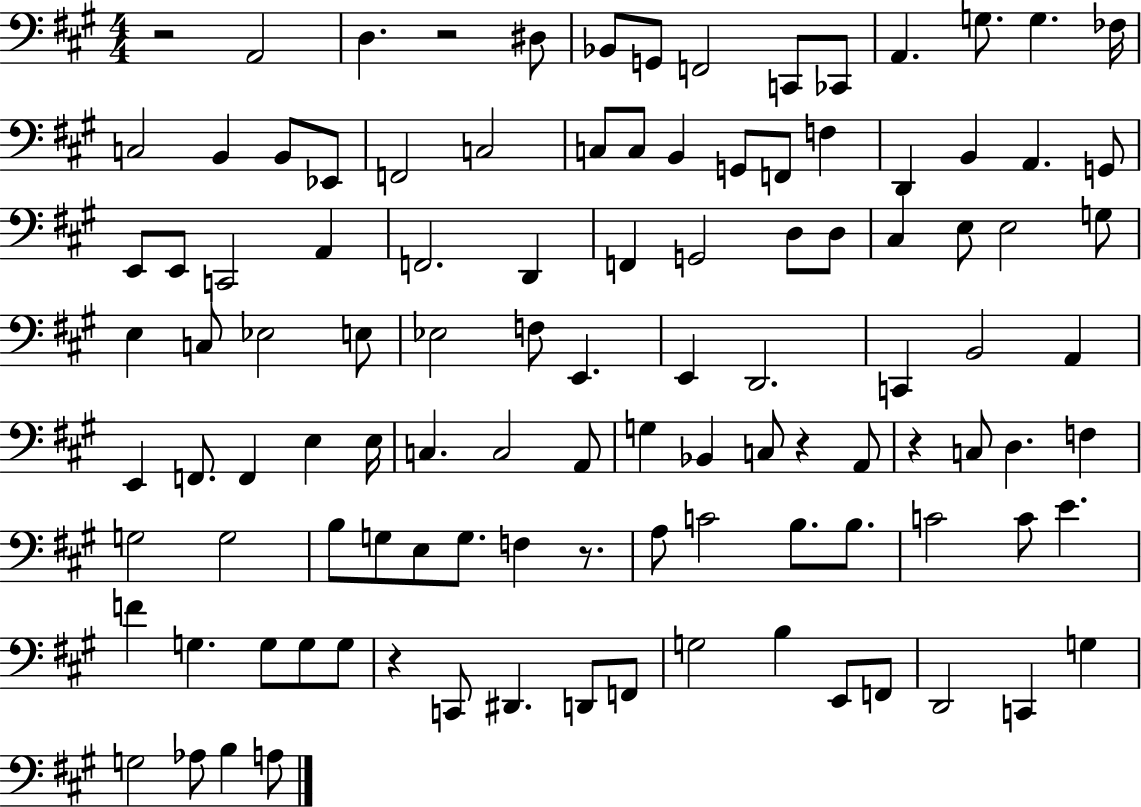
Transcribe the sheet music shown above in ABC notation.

X:1
T:
M:4/4
L:1/8
K:A clef=bass
z4 A,,4 | D,3 z4 ^D, | _B,, =G,, =F,,4 =C,, _C,, | A,,3 =G,3/2 =G,3 _F,/2 |
=C,4 B,,2 B,, _E,, | =F,,4 =C,4 | =C, =C, B,,2 =G,, =F,, =F,2 | D,,2 B,,2 A,,3 =G,, |
E,, E,, =C,,4 A,,2 | =F,,6 D,,2 | =F,,2 =G,,4 D, D, | C,2 E, E,4 =G, |
E,2 =C, _E,4 =E, | _E,4 =F, =E,,3 | E,,2 D,,6 | =C,,2 B,,4 A,,2 |
E,,2 =F,,3/2 =F,,2 E,2 E,/2 | =C,3 =C,4 A,, | =G,2 _B,,2 =C, z2 A,, | z2 =C, D,3 =F,2 |
=G,4 =G,4 | B, =G, E, =G,3/2 =F,2 z3/2 | A, =C4 B,3/2 B,3/2 | =C4 =C E3 |
=F2 =G,3 =G, =G, =G, | z2 =C,, ^D,,3 =D,, =F,, | =G,4 B,2 E,, =F,, | D,,4 =C,,2 =G,2 |
=G,4 _A, B,2 =A, |]